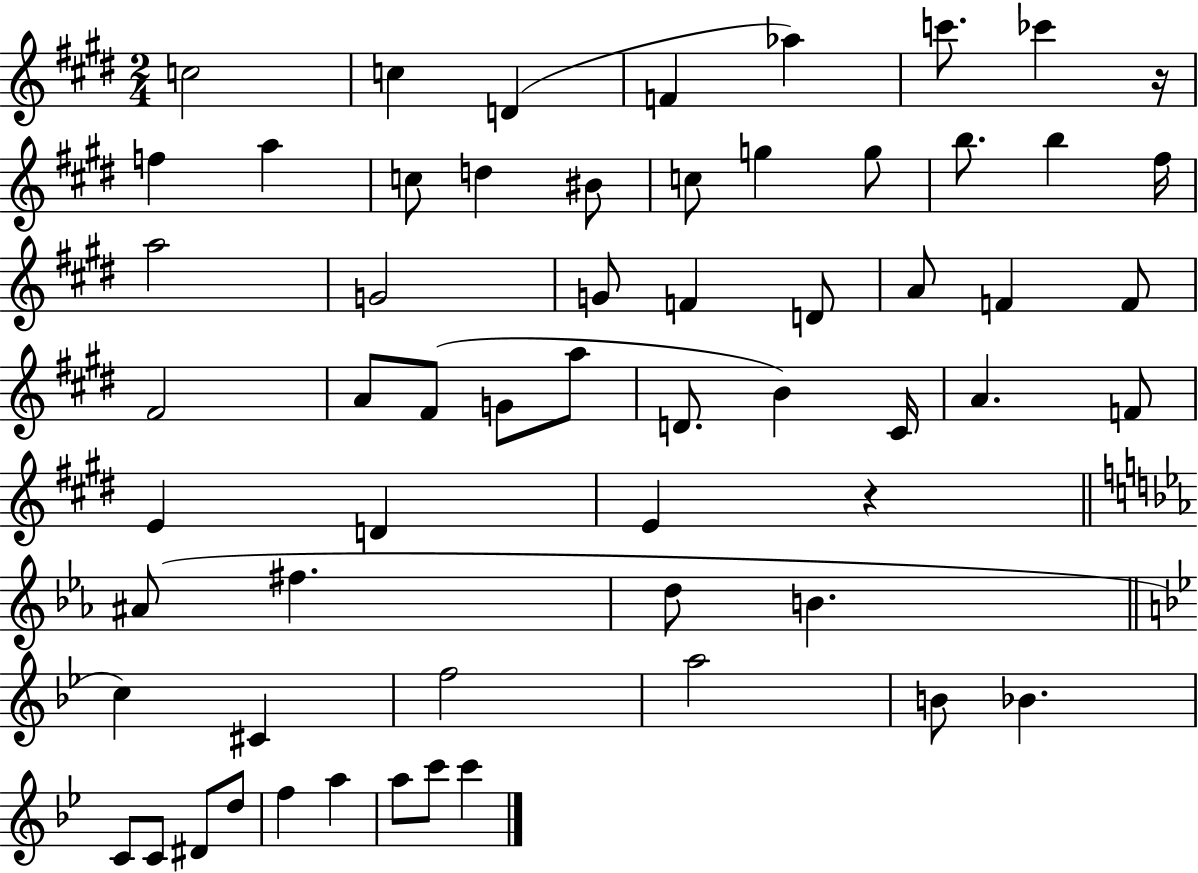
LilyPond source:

{
  \clef treble
  \numericTimeSignature
  \time 2/4
  \key e \major
  c''2 | c''4 d'4( | f'4 aes''4) | c'''8. ces'''4 r16 | \break f''4 a''4 | c''8 d''4 bis'8 | c''8 g''4 g''8 | b''8. b''4 fis''16 | \break a''2 | g'2 | g'8 f'4 d'8 | a'8 f'4 f'8 | \break fis'2 | a'8 fis'8( g'8 a''8 | d'8. b'4) cis'16 | a'4. f'8 | \break e'4 d'4 | e'4 r4 | \bar "||" \break \key ees \major ais'8( fis''4. | d''8 b'4. | \bar "||" \break \key bes \major c''4) cis'4 | f''2 | a''2 | b'8 bes'4. | \break c'8 c'8 dis'8 d''8 | f''4 a''4 | a''8 c'''8 c'''4 | \bar "|."
}